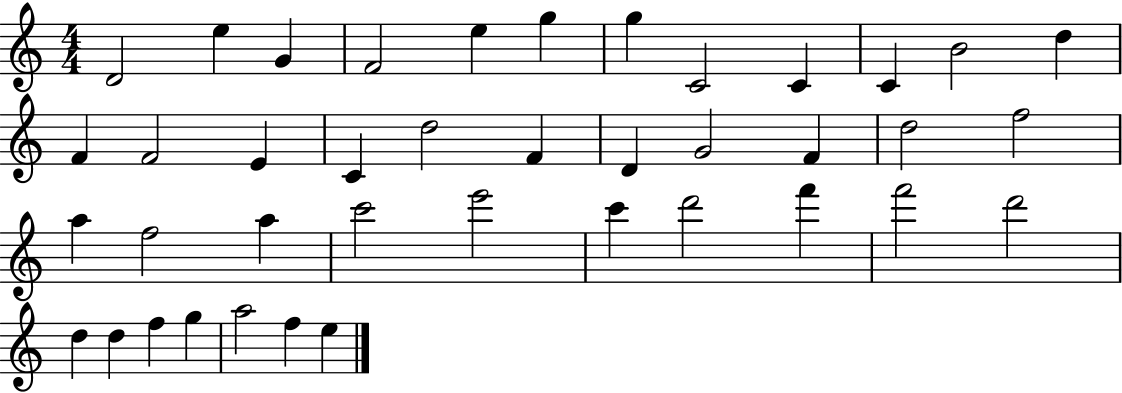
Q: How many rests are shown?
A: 0